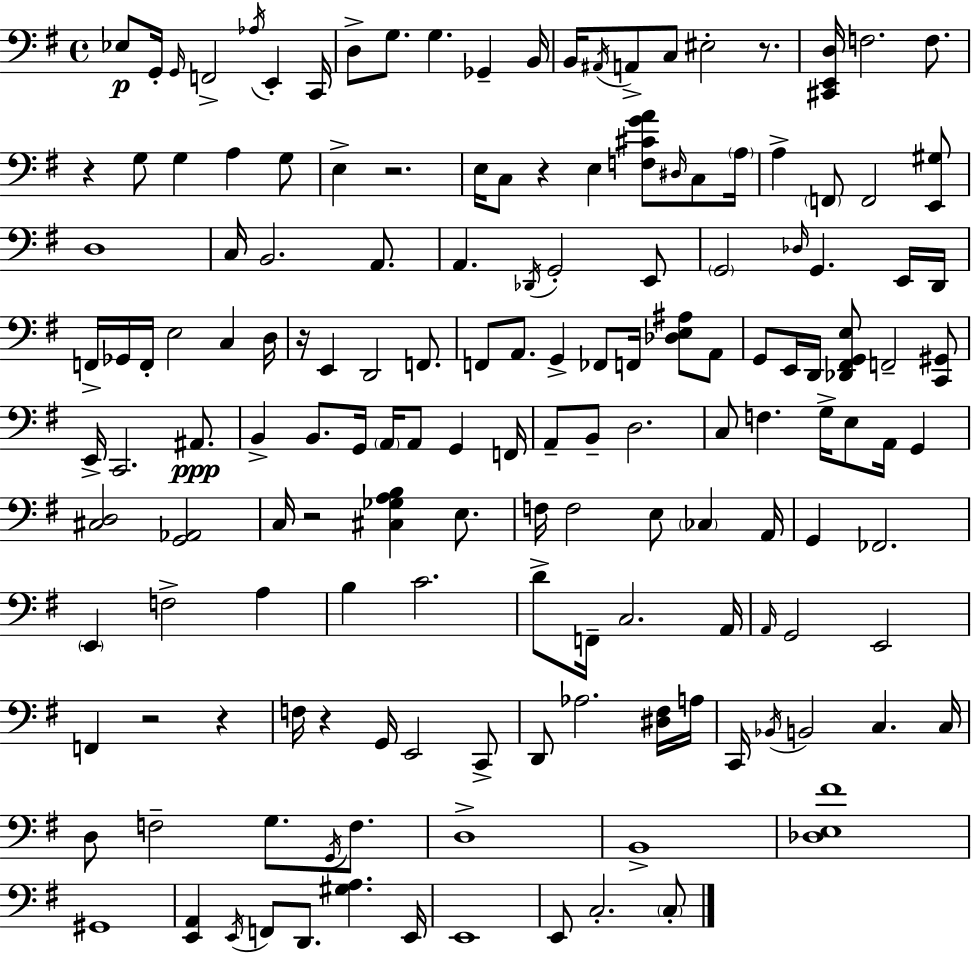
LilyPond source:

{
  \clef bass
  \time 4/4
  \defaultTimeSignature
  \key e \minor
  ees8\p g,16-. \grace { g,16 } f,2-> \acciaccatura { aes16 } e,4-. c,16 | d8-> g8. g4. ges,4-- b,16 | b,16 \acciaccatura { ais,16 } a,8-> c8 eis2-. r8. | <cis, e, d>16 f2. f8. | \break r4 g8 g4 a4 g8 | e4-> r2. | e16 c8 r4 e4 <f cis' g' a'>8 \grace { dis16 } c8 \parenthesize a16 | a4-> \parenthesize f,8 f,2 <e, gis>8 | \break d1 | c16 b,2. a,8. | a,4. \acciaccatura { des,16 } g,2-. e,8 | \parenthesize g,2 \grace { des16 } g,4. e,16 d,16 | \break f,16-> ges,16 f,16-. e2 c4 d16 | r16 e,4 d,2 f,8. | f,8 a,8. g,4-> fes,8 f,16 <des e ais>8 a,8 | g,8 e,16 d,16 <des, fis, g, e>8 f,2-- <c, gis,>8 | \break e,16-> c,2. ais,8.\ppp | b,4-> b,8. g,16 \parenthesize a,16 a,8 g,4 f,16 | a,8-- b,8-- d2. | c8 f4. g16-> e8 a,16 g,4 | \break <cis d>2 <g, aes,>2 | c16 r2 <cis ges a b>4 e8. | f16 f2 e8 \parenthesize ces4 a,16 | g,4 fes,2. | \break \parenthesize e,4 f2-> a4 | b4 c'2. | d'8-> f,16-- c2. a,16 | \grace { a,16 } g,2 e,2 | \break f,4 r2 r4 | f16 r4 g,16 e,2 c,8-> | d,8 aes2. <dis fis>16 a16 | c,16 \acciaccatura { bes,16 } b,2 c4. c16 | \break d8 f2-- g8. \acciaccatura { g,16 } f8. | d1-> | b,1-> | <des e fis'>1 | \break gis,1 | <e, a,>4 \acciaccatura { e,16 } f,8 d,8. <gis a>4. e,16 | e,1 | e,8 c2.-. \parenthesize c8-. | \break \bar "|."
}